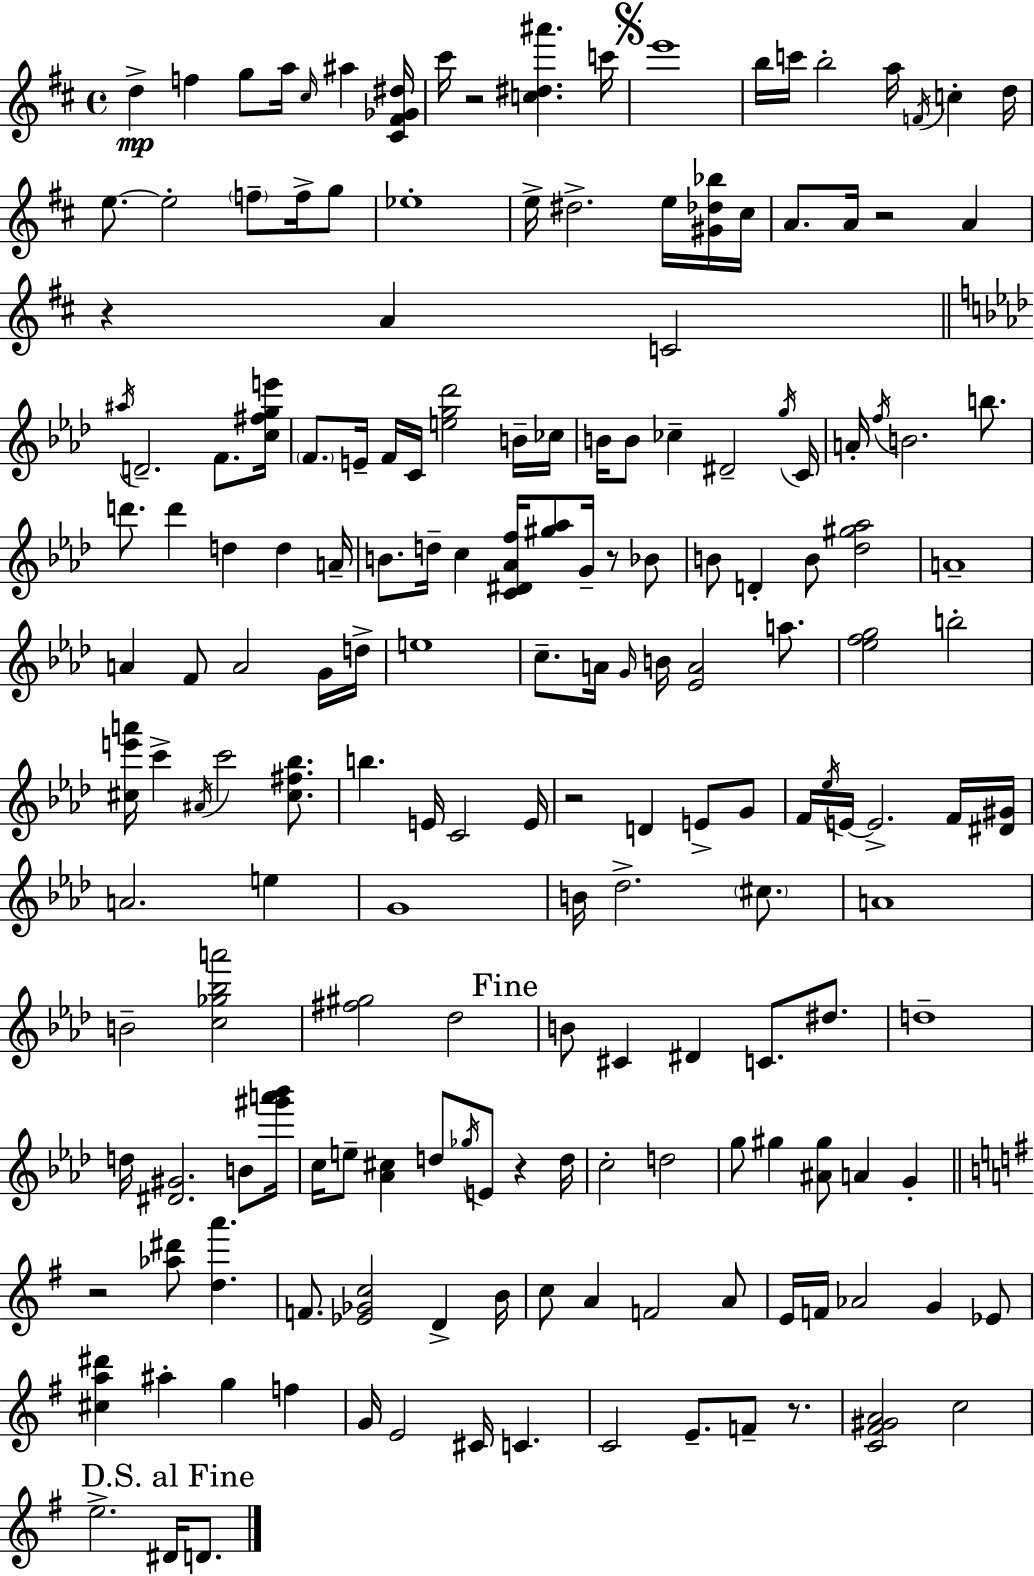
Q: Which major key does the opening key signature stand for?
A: D major